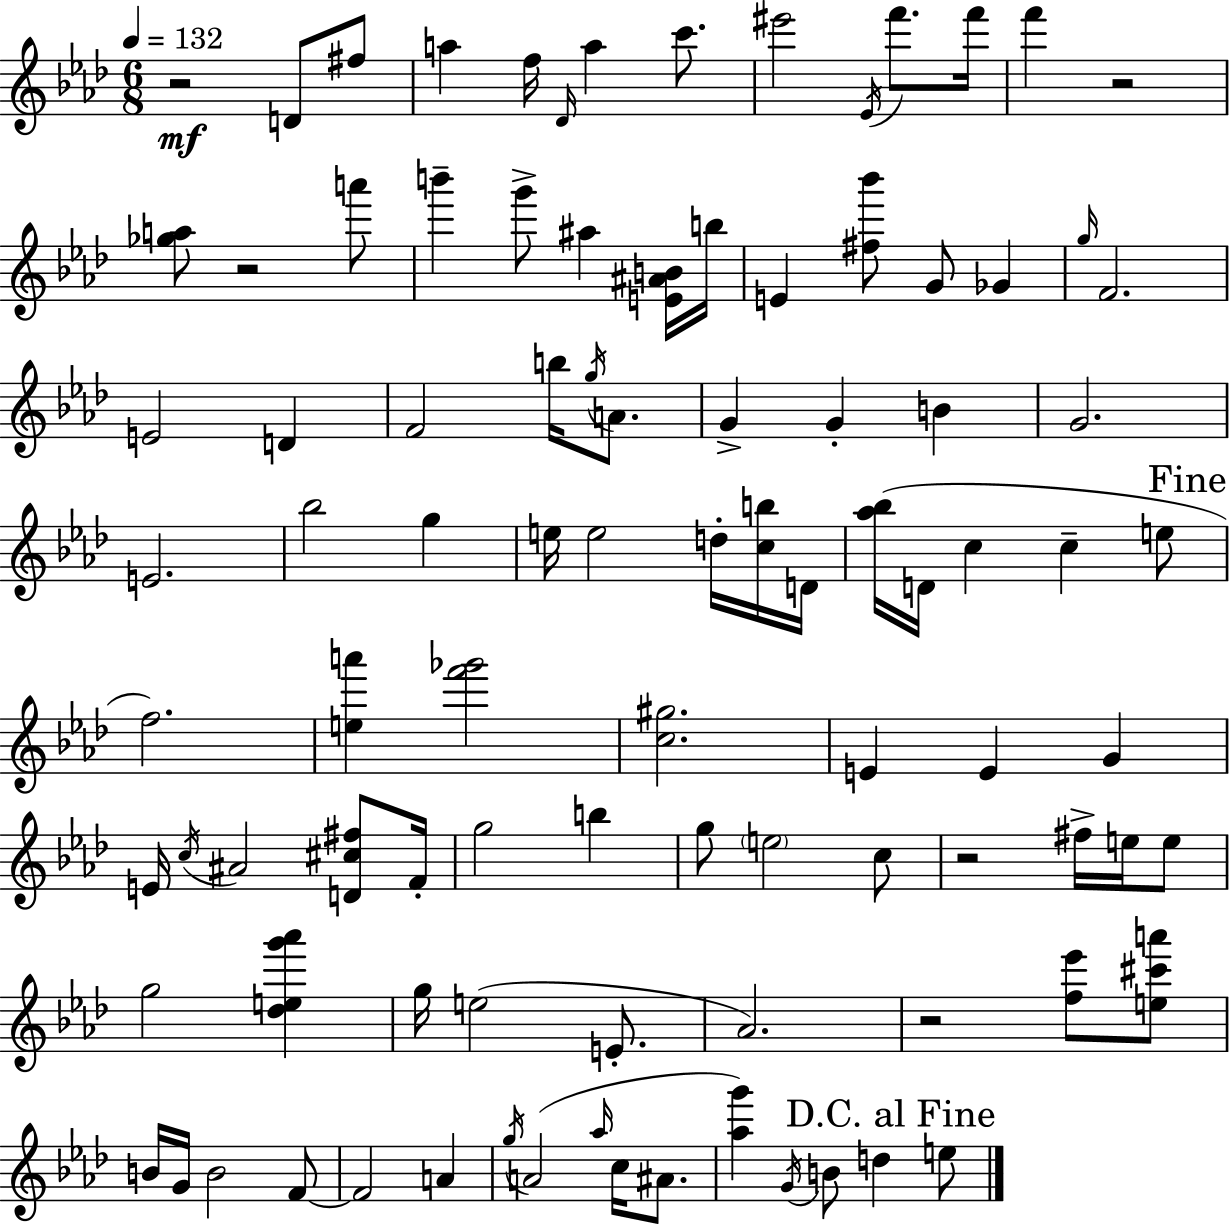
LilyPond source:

{
  \clef treble
  \numericTimeSignature
  \time 6/8
  \key aes \major
  \tempo 4 = 132
  r2\mf d'8 fis''8 | a''4 f''16 \grace { des'16 } a''4 c'''8. | eis'''2 \acciaccatura { ees'16 } f'''8. f'''16 | f'''4 r2 | \break <ges'' a''>8 r2 a'''8 | b'''4-- g'''8-> ais''4 <e' ais' b'>16 b''16 | e'4 <fis'' bes'''>8 g'8 ges'4 | \grace { g''16 } f'2. | \break e'2 d'4 | f'2 b''16 \acciaccatura { g''16 } a'8. | g'4-> g'4-. b'4 | g'2. | \break e'2. | bes''2 g''4 | e''16 e''2 d''16-. <c'' b''>16 d'16 | <aes'' bes''>16( d'16 c''4 c''4-- e''8 | \break \once \override Score.RehearsalMark.break-visibility = #begin-of-line-invisible \once \override Score.RehearsalMark.self-alignment-X = #RIGHT \mark "Fine" f''2.) | <e'' a'''>4 <f''' ges'''>2 | <c'' gis''>2. | e'4 e'4 g'4 | \break e'16 \acciaccatura { c''16 } ais'2 <d' cis'' fis''>8 f'16-. | g''2 b''4 | g''8 \parenthesize e''2 c''8 | r2 fis''16-> e''16 e''8 | \break g''2 <des'' e'' g''' aes'''>4 | g''16 e''2( e'8.-. | aes'2.) | r2 <f'' ees'''>8 <e'' cis''' a'''>8 | \break b'16 g'16 b'2 f'8~ | f'2 a'4 | \acciaccatura { g''16 } a'2( \grace { aes''16 } c''16 ais'8. | <aes'' g'''>4) \acciaccatura { g'16 } b'8 d''4 e''8 | \break \once \override Score.RehearsalMark.break-visibility = #begin-of-line-invisible \once \override Score.RehearsalMark.self-alignment-X = #RIGHT \mark "D.C. al Fine" \bar "|."
}